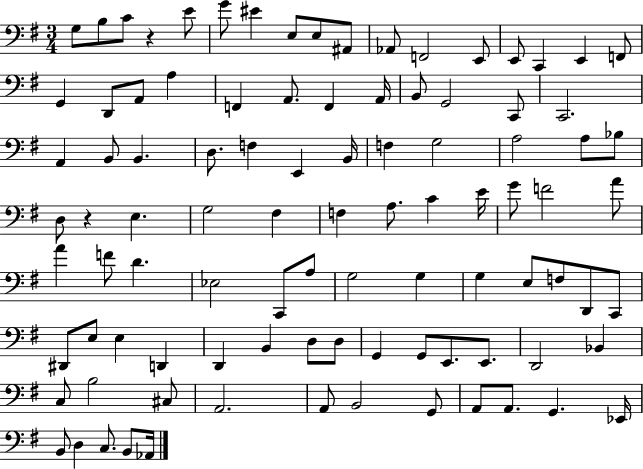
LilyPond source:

{
  \clef bass
  \numericTimeSignature
  \time 3/4
  \key g \major
  g8 b8 c'8 r4 e'8 | g'8 eis'4 e8 e8 ais,8 | aes,8 f,2 e,8 | e,8 c,4 e,4 f,8 | \break g,4 d,8 a,8 a4 | f,4 a,8. f,4 a,16 | b,8 g,2 c,8 | c,2. | \break a,4 b,8 b,4. | d8. f4 e,4 b,16 | f4 g2 | a2 a8 bes8 | \break d8 r4 e4. | g2 fis4 | f4 a8. c'4 e'16 | g'8 f'2 a'8 | \break a'4 f'8 d'4. | ees2 c,8 a8 | g2 g4 | g4 e8 f8 d,8 c,8 | \break dis,8 e8 e4 d,4 | d,4 b,4 d8 d8 | g,4 g,8 e,8. e,8. | d,2 bes,4 | \break c8 b2 cis8 | a,2. | a,8 b,2 g,8 | a,8 a,8. g,4. ees,16 | \break b,8 d4 c8. b,8 aes,16 | \bar "|."
}